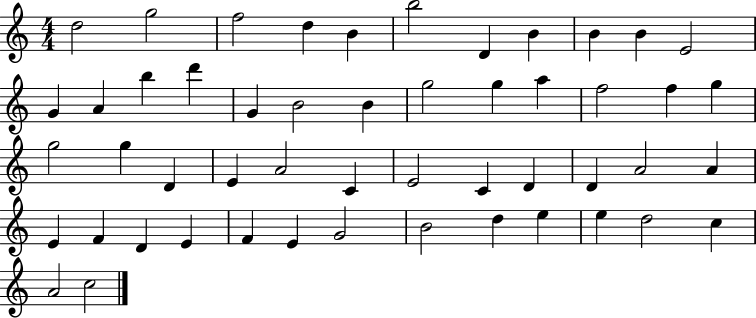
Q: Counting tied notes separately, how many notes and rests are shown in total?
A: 51